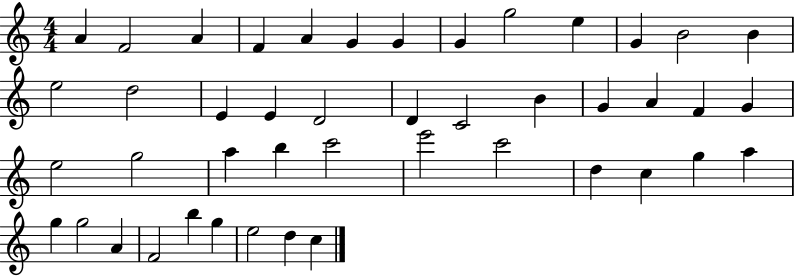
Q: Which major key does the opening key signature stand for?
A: C major